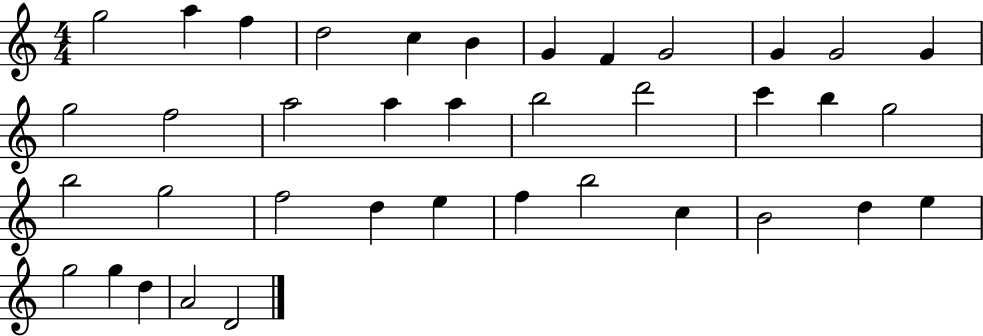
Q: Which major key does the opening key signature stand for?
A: C major